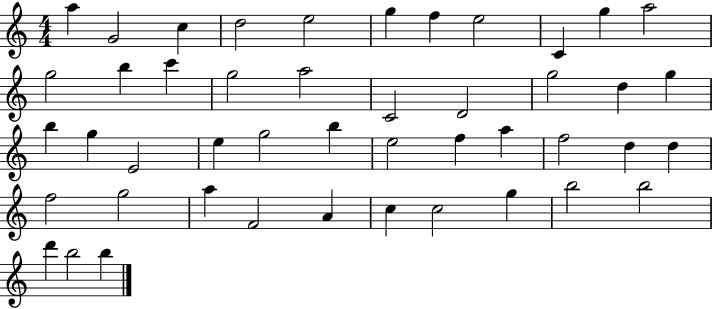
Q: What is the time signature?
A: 4/4